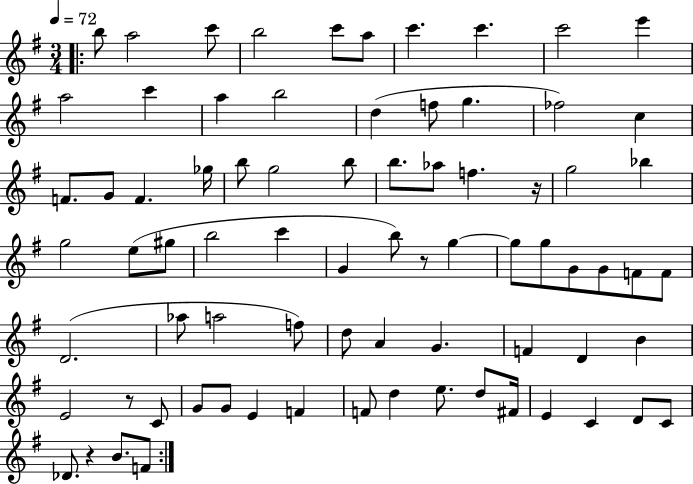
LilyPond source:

{
  \clef treble
  \numericTimeSignature
  \time 3/4
  \key g \major
  \tempo 4 = 72
  \repeat volta 2 { \bar ".|:" b''8 a''2 c'''8 | b''2 c'''8 a''8 | c'''4. c'''4. | c'''2 e'''4 | \break a''2 c'''4 | a''4 b''2 | d''4( f''8 g''4. | fes''2) c''4 | \break f'8. g'8 f'4. ges''16 | b''8 g''2 b''8 | b''8. aes''8 f''4. r16 | g''2 bes''4 | \break g''2 e''8( gis''8 | b''2 c'''4 | g'4 b''8) r8 g''4~ | g''8 g''8 g'8 g'8 f'8 f'8 | \break d'2.( | aes''8 a''2 f''8) | d''8 a'4 g'4. | f'4 d'4 b'4 | \break e'2 r8 c'8 | g'8 g'8 e'4 f'4 | f'8 d''4 e''8. d''8 fis'16 | e'4 c'4 d'8 c'8 | \break des'8. r4 b'8. f'8 | }
}